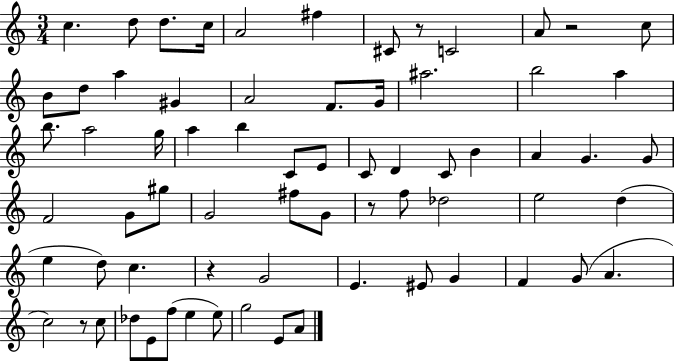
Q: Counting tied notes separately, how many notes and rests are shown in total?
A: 69